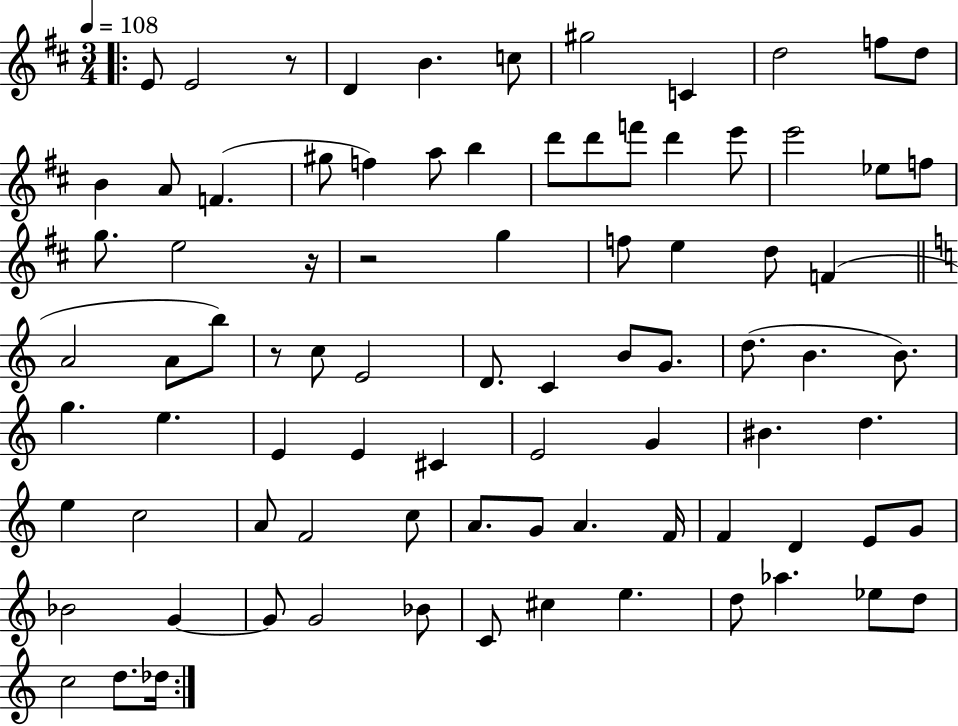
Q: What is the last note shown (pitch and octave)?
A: Db5